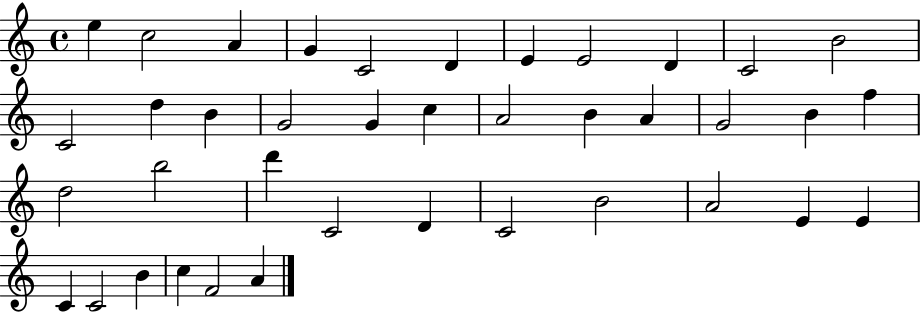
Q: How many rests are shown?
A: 0